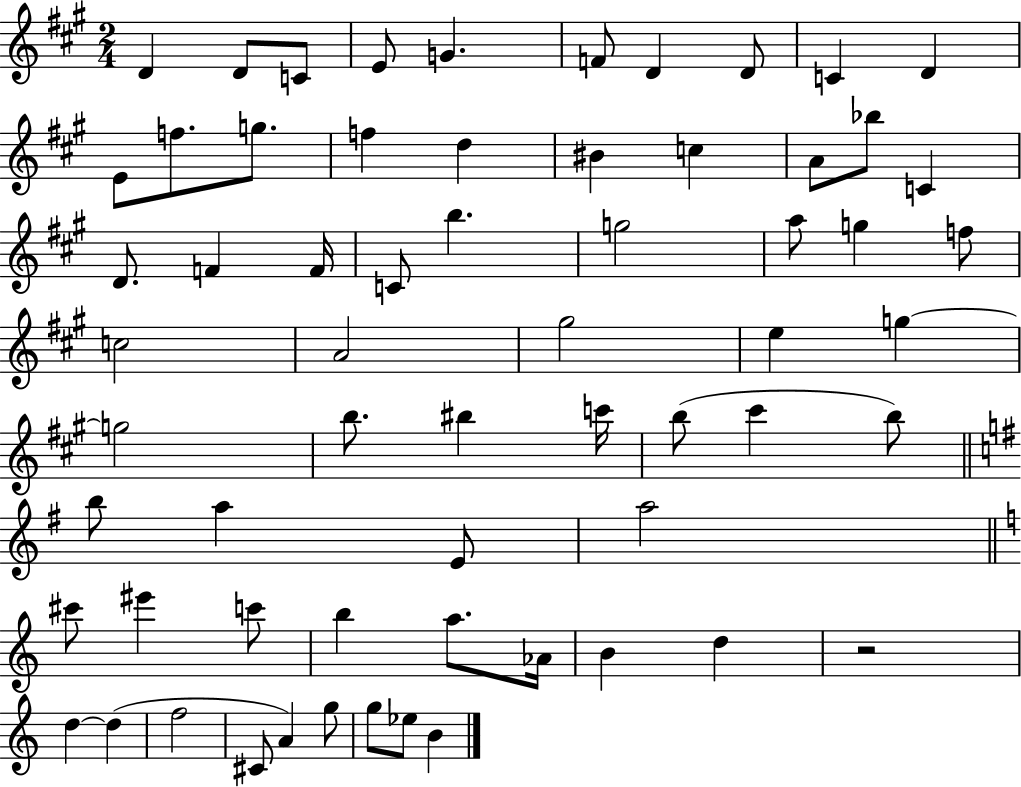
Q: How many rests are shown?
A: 1